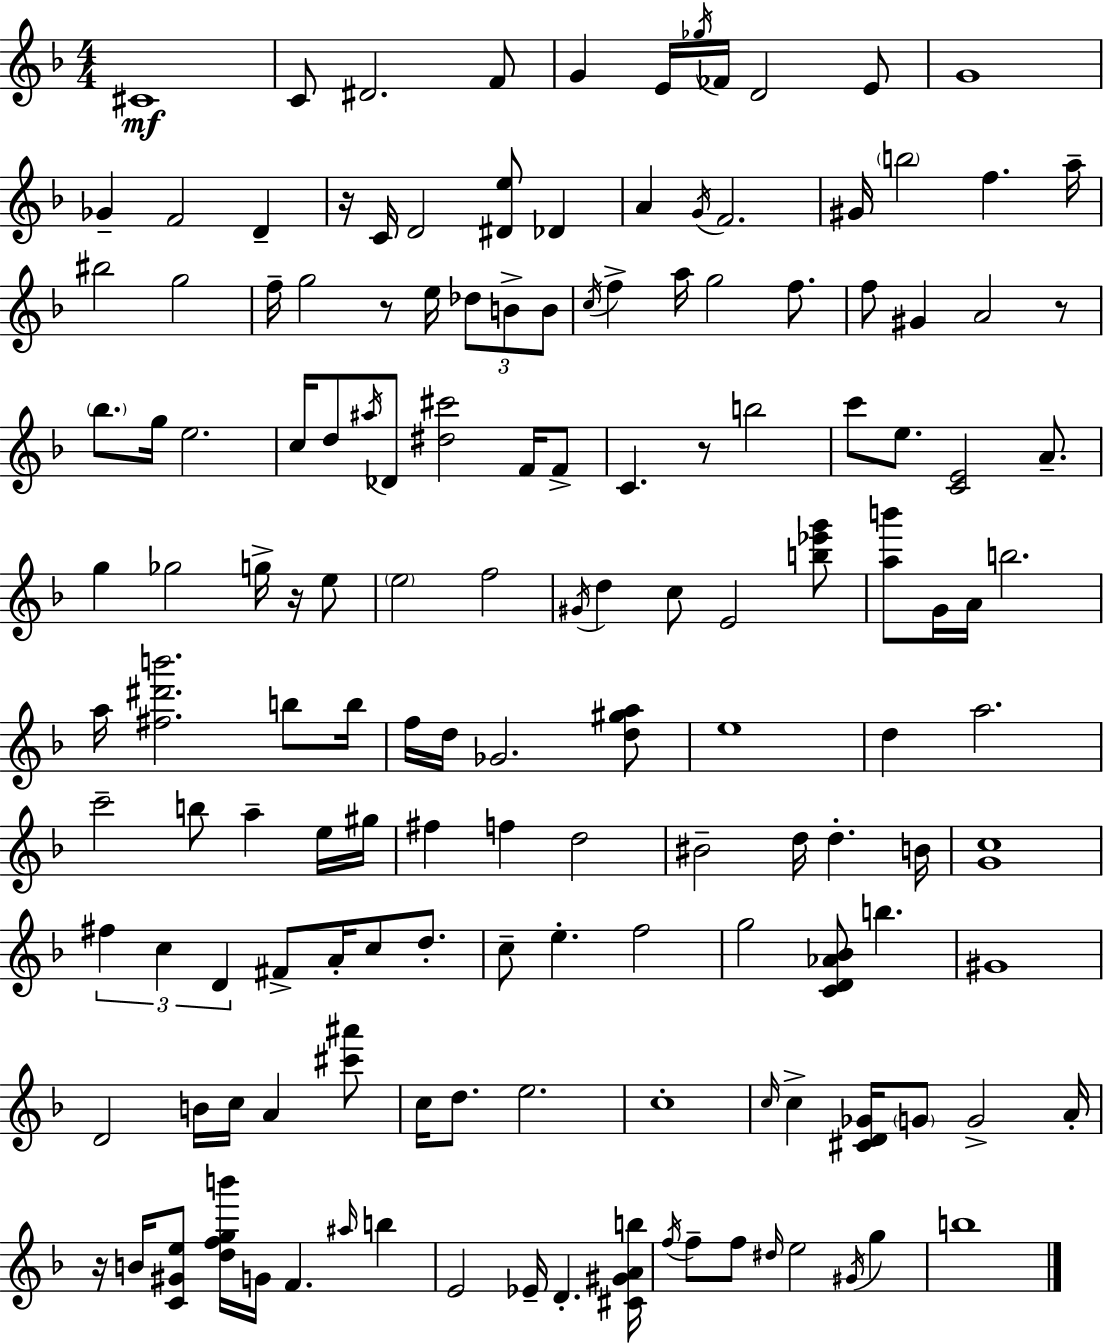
C#4/w C4/e D#4/h. F4/e G4/q E4/s {Gb5/s} Fb4/s D4/h E4/e G4/w Gb4/q F4/h D4/q R/s C4/s D4/h [D#4,E5]/e Db4/q A4/q {G4/s} F4/h. G#4/s B5/h F5/q. A5/s B#5/h G5/h F5/s G5/h R/e E5/s 3(Db5/e B4/e B4/e) {C5/s} F5/q A5/s G5/h F5/e. F5/e G#4/q A4/h R/e Bb5/e. G5/s E5/h. C5/s D5/e {A#5/s} Db4/e [D#5,C#6]/h F4/s F4/e C4/q. R/e B5/h C6/e E5/e. [C4,E4]/h A4/e. G5/q Gb5/h G5/s R/s E5/e E5/h F5/h {G#4/s} D5/q C5/e E4/h [B5,Eb6,G6]/e [A5,B6]/e G4/s A4/s B5/h. A5/s [F#5,D#6,B6]/h. B5/e B5/s F5/s D5/s Gb4/h. [D5,G#5,A5]/e E5/w D5/q A5/h. C6/h B5/e A5/q E5/s G#5/s F#5/q F5/q D5/h B#4/h D5/s D5/q. B4/s [G4,C5]/w 3(F#5/q C5/q D4/q) F#4/e A4/s C5/e D5/e. C5/e E5/q. F5/h G5/h [C4,D4,Ab4,Bb4]/e B5/q. G#4/w D4/h B4/s C5/s A4/q [C#6,A#6]/e C5/s D5/e. E5/h. C5/w {C5/s} C5/q [C#4,D4,Gb4]/s G4/e G4/h A4/s R/s B4/s [C4,G#4,E5]/e [D5,F5,G5,B6]/s G4/s F4/q. {A#5/s} B5/q E4/h Eb4/s D4/q. [C#4,G#4,A4,B5]/s {F5/s} F5/e F5/e {D#5/s} E5/h {G#4/s} G5/q B5/w